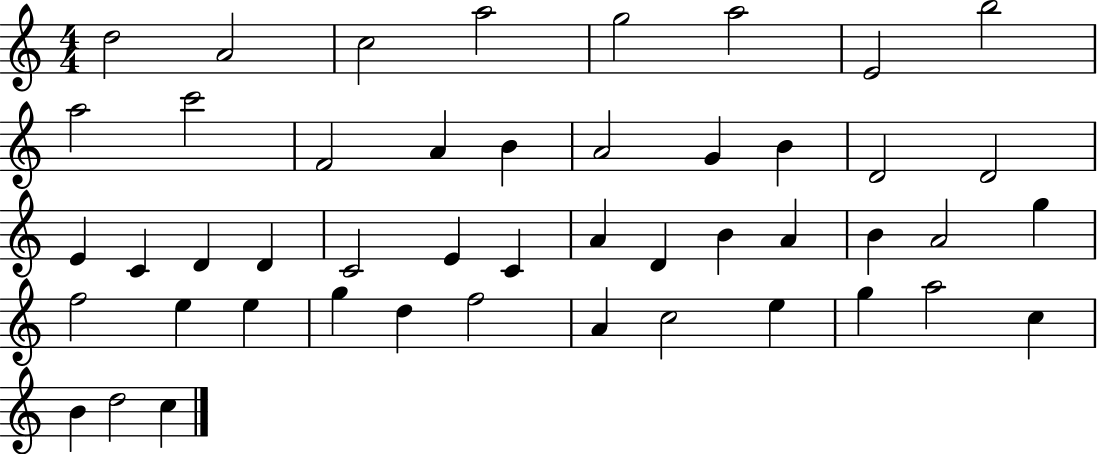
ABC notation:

X:1
T:
M:4/4
L:1/8
K:C
d4 A4 | c4 a4 | g4 a4 | E4 b4 |
a4 c'4 | F4 A2 B2 | A4 G2 B2 | D4 D4 |
E2 C2 D2 D2 | C4 E2 C2 | A2 D2 B2 A2 | B2 A4 g2 |
f4 e2 e2 | g2 d2 f4 | A2 c4 e2 | g2 a4 c2 |
B2 d4 c2 |]